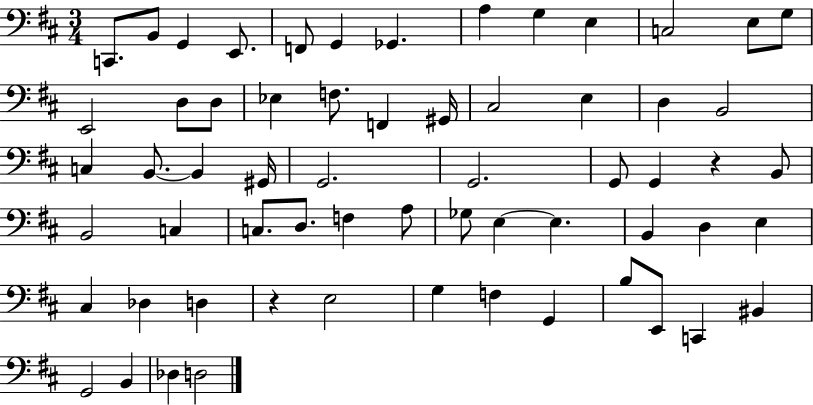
X:1
T:
M:3/4
L:1/8
K:D clef=bass
=C,,3/2 B,, G,,2 E,,3/2 | =F,, G,,2 _G,,3 | A,2 G,2 E,2 | =C,4 E, G, |
E,,4 D, D, | _E,2 =F,3/2 =F,,2 ^G,,/2 | C,4 E,2 | D,2 B,,4 |
=C,2 B,,3/2- B,,2 ^G,,/2 | G,,6 | G,,6 | G,, G,,2 z2 B,, |
B,,4 =C,2 | =C,3/2 D,3/2 =F,2 A, | _G, E,2- E,3 | B,,2 D,2 E,2 |
C,2 _D,2 =D,2 | z2 E,4 | G,2 =F,2 G,,2 | B, E,, =C,,2 ^B,,2 |
G,,4 B,,2 | _D,2 =D,4 |]